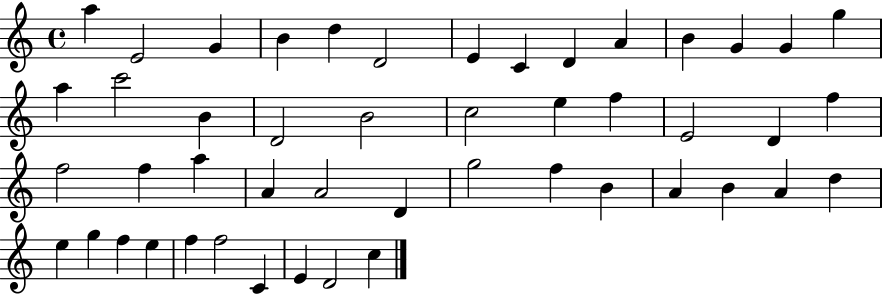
{
  \clef treble
  \time 4/4
  \defaultTimeSignature
  \key c \major
  a''4 e'2 g'4 | b'4 d''4 d'2 | e'4 c'4 d'4 a'4 | b'4 g'4 g'4 g''4 | \break a''4 c'''2 b'4 | d'2 b'2 | c''2 e''4 f''4 | e'2 d'4 f''4 | \break f''2 f''4 a''4 | a'4 a'2 d'4 | g''2 f''4 b'4 | a'4 b'4 a'4 d''4 | \break e''4 g''4 f''4 e''4 | f''4 f''2 c'4 | e'4 d'2 c''4 | \bar "|."
}